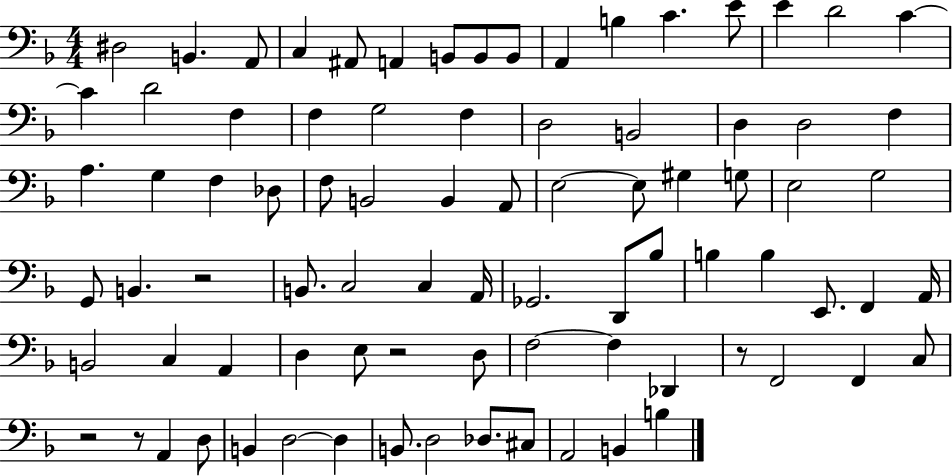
D#3/h B2/q. A2/e C3/q A#2/e A2/q B2/e B2/e B2/e A2/q B3/q C4/q. E4/e E4/q D4/h C4/q C4/q D4/h F3/q F3/q G3/h F3/q D3/h B2/h D3/q D3/h F3/q A3/q. G3/q F3/q Db3/e F3/e B2/h B2/q A2/e E3/h E3/e G#3/q G3/e E3/h G3/h G2/e B2/q. R/h B2/e. C3/h C3/q A2/s Gb2/h. D2/e Bb3/e B3/q B3/q E2/e. F2/q A2/s B2/h C3/q A2/q D3/q E3/e R/h D3/e F3/h F3/q Db2/q R/e F2/h F2/q C3/e R/h R/e A2/q D3/e B2/q D3/h D3/q B2/e. D3/h Db3/e. C#3/e A2/h B2/q B3/q